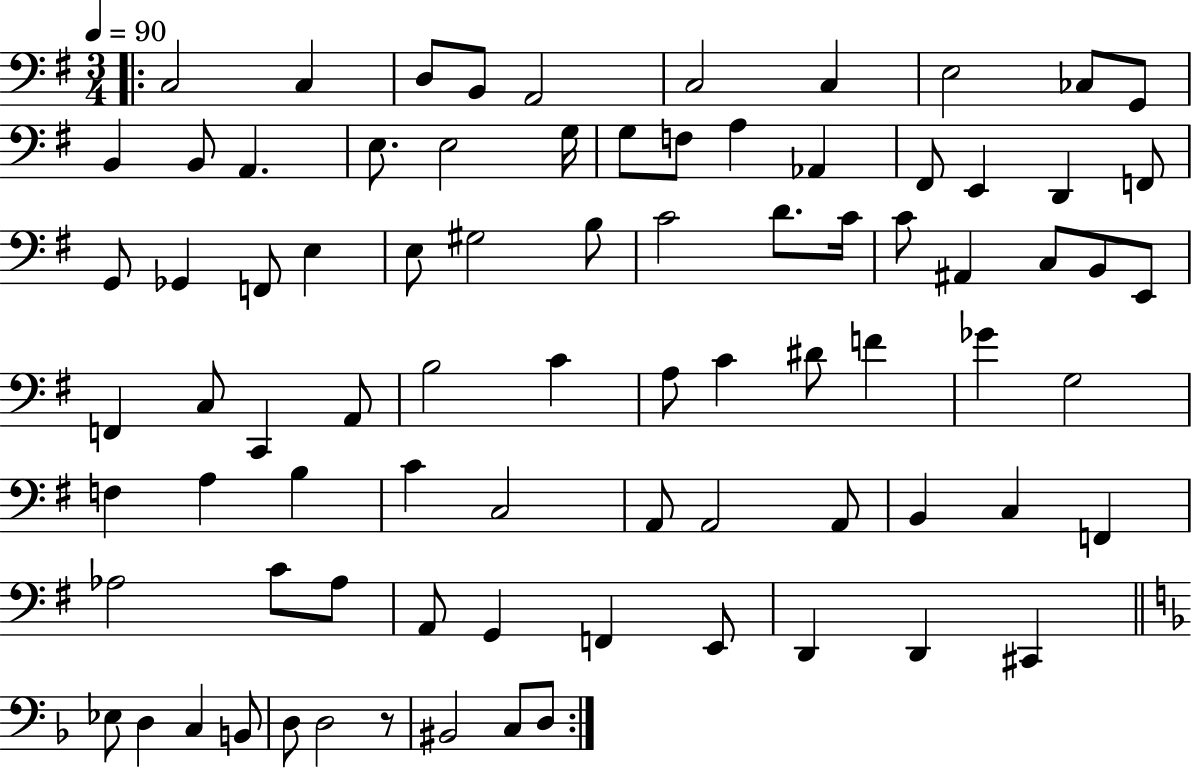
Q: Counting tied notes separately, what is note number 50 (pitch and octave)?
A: Gb4